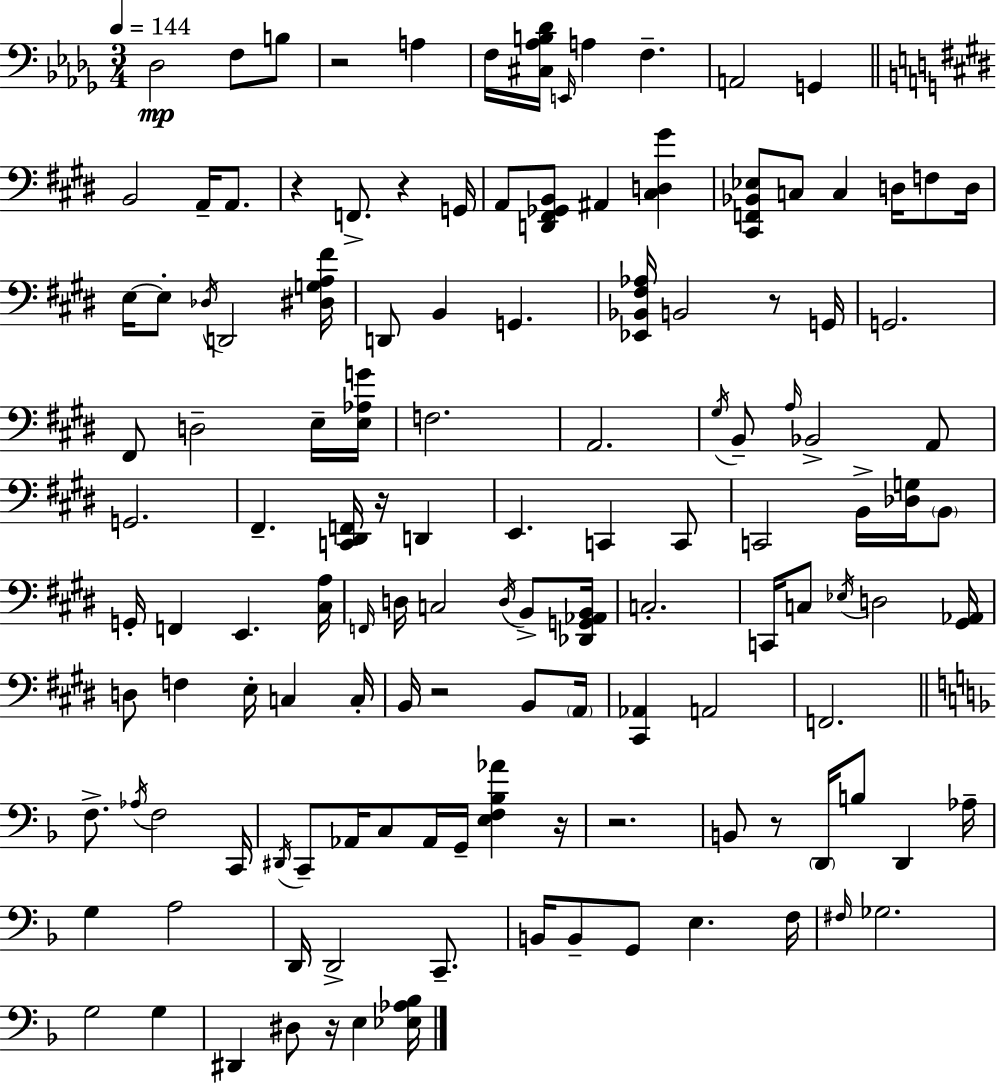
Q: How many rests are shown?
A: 10